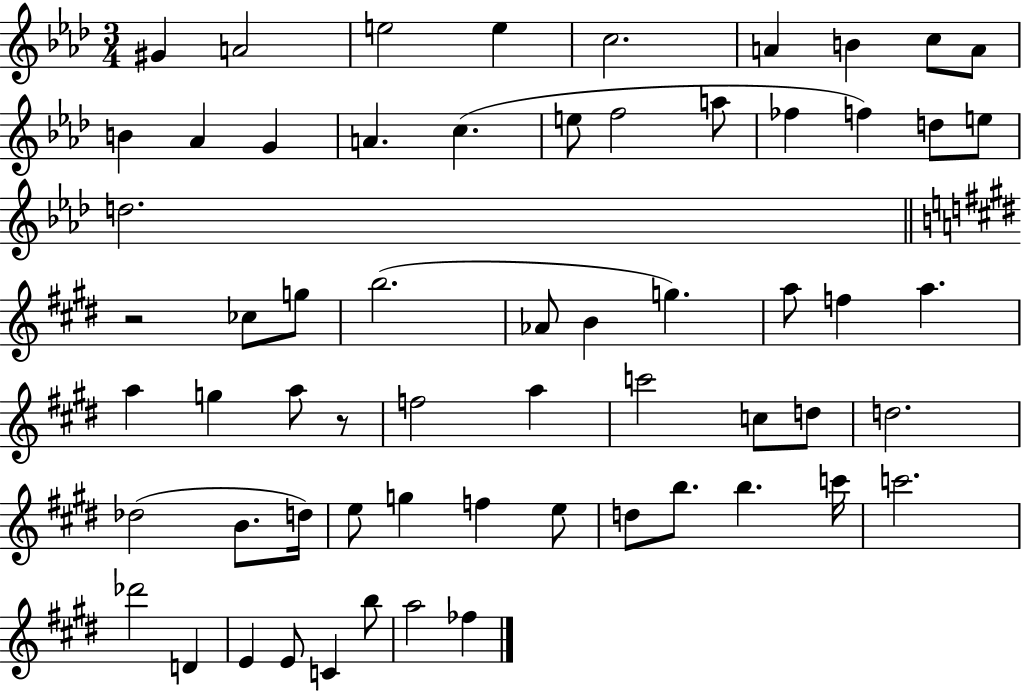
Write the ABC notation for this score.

X:1
T:
M:3/4
L:1/8
K:Ab
^G2 =A4 | =e4 =e2 | c6 | =A2 =B2 c =A |
=B2 A2 G2 | =A3 (c3 | =e f4 =a | _f2 =f2) =d =e |
=d6 ||
K:E
z4 _c =g | (b6 | _A B2 =g3) | a =f2 a3 |
a2 =g2 a z | =f4 a2 | =c'4 =c =d | =d6 |
(_d4 B3/2 =d/2) | e =g2 =f2 e | =d b3/2 b3 =c'/2 | =c'6 |
_d'4 =D2 | E2 E =C2 b | a4 _f2 |]